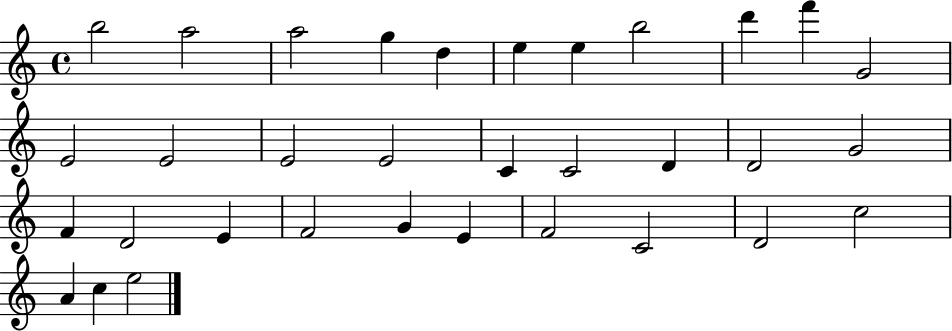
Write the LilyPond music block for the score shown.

{
  \clef treble
  \time 4/4
  \defaultTimeSignature
  \key c \major
  b''2 a''2 | a''2 g''4 d''4 | e''4 e''4 b''2 | d'''4 f'''4 g'2 | \break e'2 e'2 | e'2 e'2 | c'4 c'2 d'4 | d'2 g'2 | \break f'4 d'2 e'4 | f'2 g'4 e'4 | f'2 c'2 | d'2 c''2 | \break a'4 c''4 e''2 | \bar "|."
}